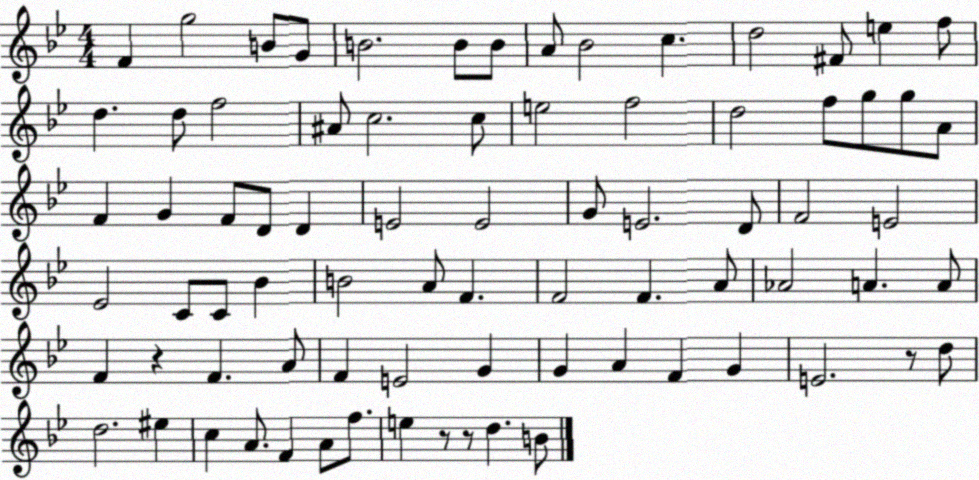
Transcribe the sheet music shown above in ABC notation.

X:1
T:
M:4/4
L:1/8
K:Bb
F2 g4 =B G | =B6 =B =B | A B4 c3 | d4 ^F =e2 =f |
d3 d f4 | ^A c6 c | =e4 f4 | d4 f g g A |
F2 G2 F D D2 | =E4 =E4 | G =E6 D | F4 =E4 |
E4 C C B2 | =B4 A F3 | F4 F3 A | _A4 =A3 =A |
F2 z2 F3 A | F2 =E4 G2 | G2 A2 F2 G2 | =E6 z d |
d6 ^e2 | c2 A3/2 F2 A f3/2 | =e2 z z d3 =B |]